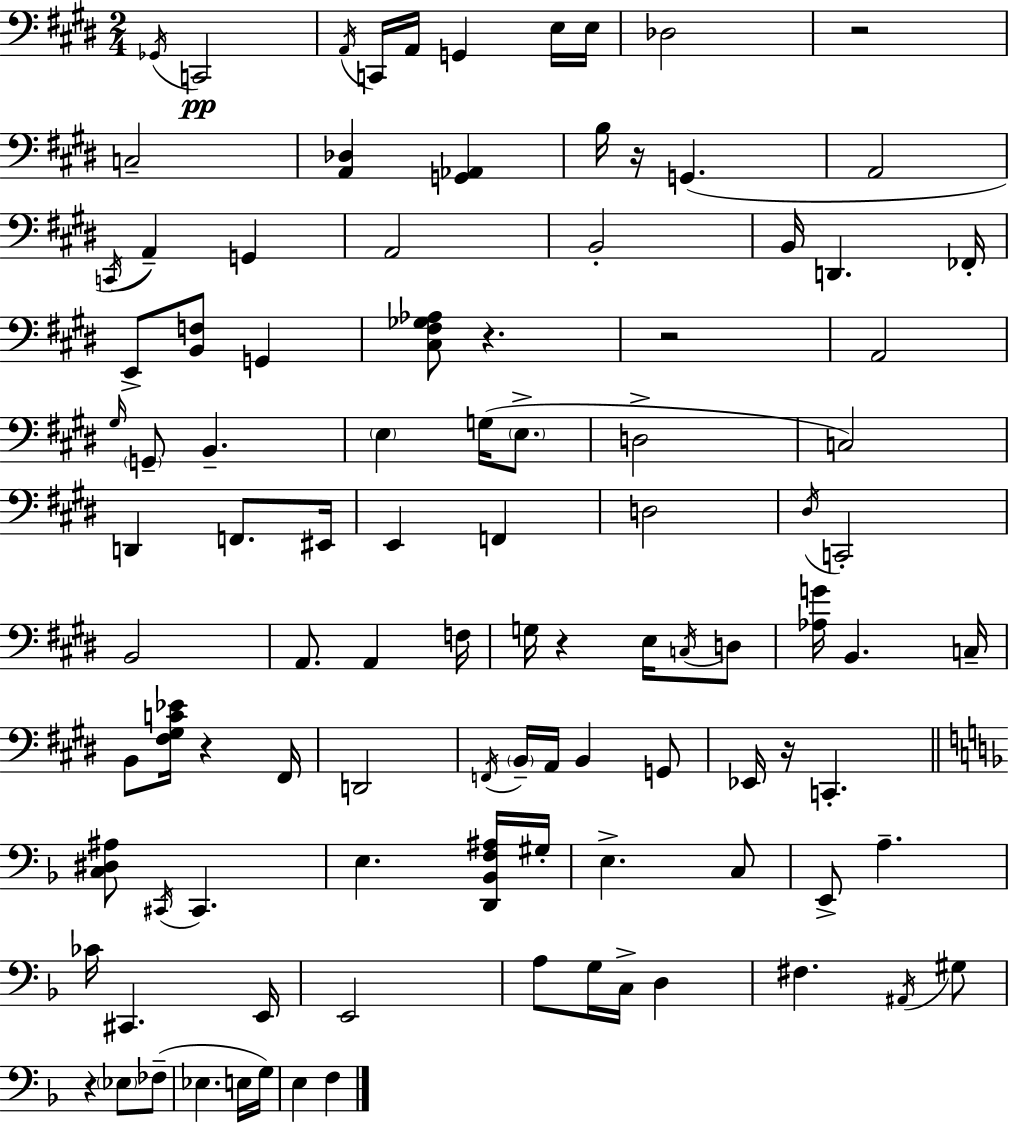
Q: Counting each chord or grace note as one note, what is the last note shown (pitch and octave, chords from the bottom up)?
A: F3